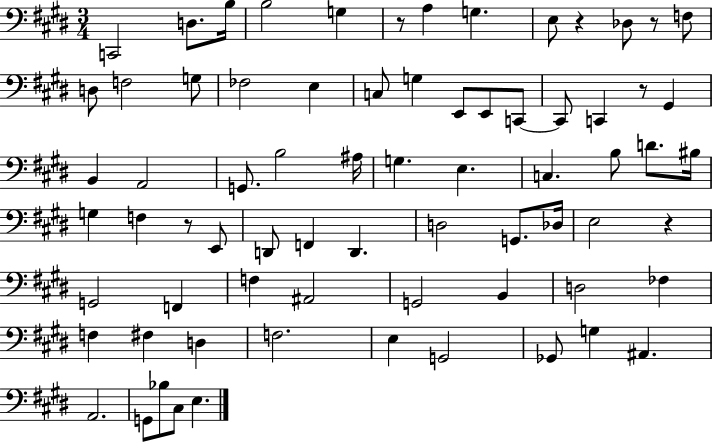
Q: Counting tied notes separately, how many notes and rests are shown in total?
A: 72